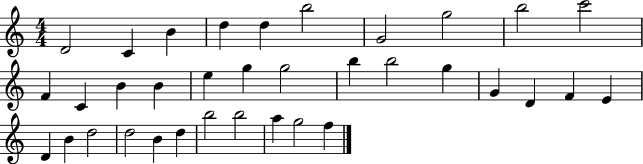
{
  \clef treble
  \numericTimeSignature
  \time 4/4
  \key c \major
  d'2 c'4 b'4 | d''4 d''4 b''2 | g'2 g''2 | b''2 c'''2 | \break f'4 c'4 b'4 b'4 | e''4 g''4 g''2 | b''4 b''2 g''4 | g'4 d'4 f'4 e'4 | \break d'4 b'4 d''2 | d''2 b'4 d''4 | b''2 b''2 | a''4 g''2 f''4 | \break \bar "|."
}